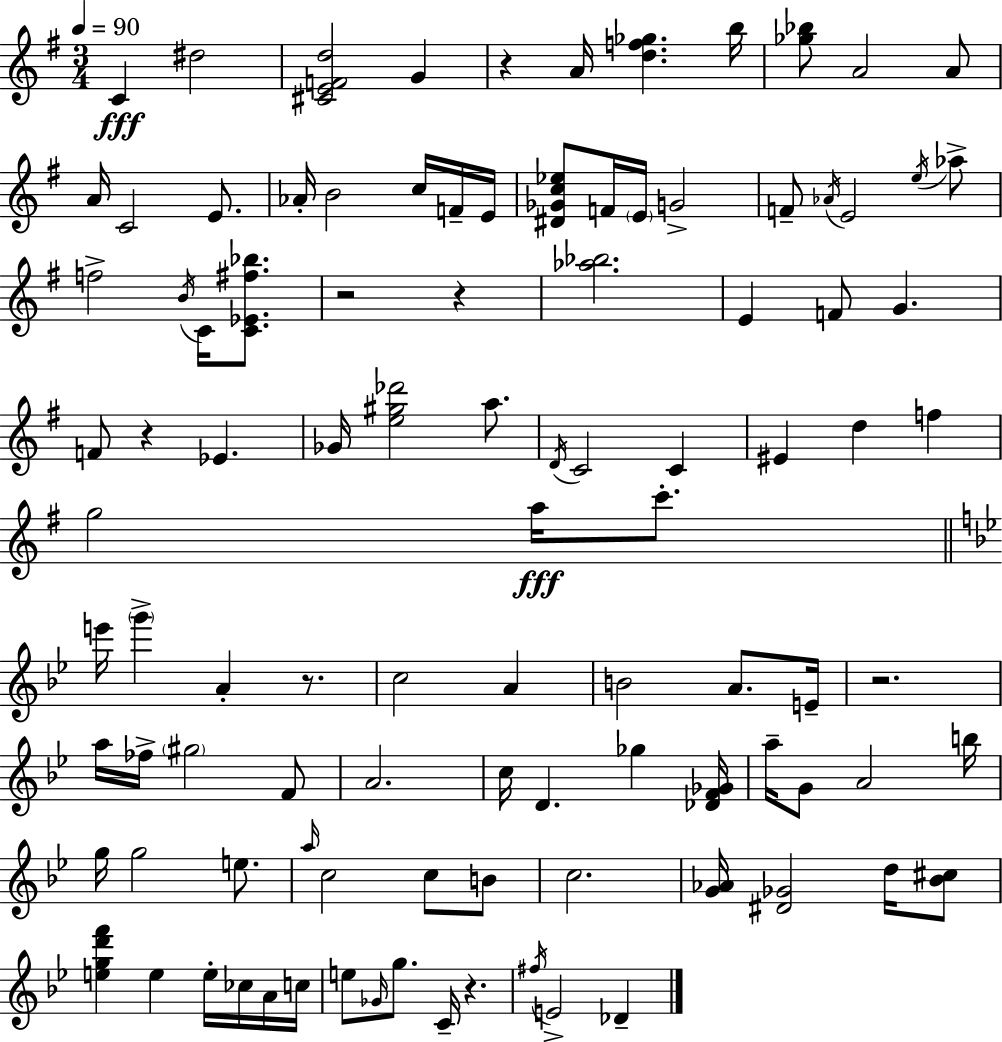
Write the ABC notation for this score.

X:1
T:
M:3/4
L:1/8
Q:1/4=90
K:Em
!fff!C2 ^d4 | [^CE=Fd]4 G2 | z2 A/2 [d=f_g]3 b/2 | [_g_b] A4 A |
A/2 C4 E3/2 | ._A/2 B4 c/2 !tenuto!=F/2 E/2 | [^D_Gc_e] =F/2 =E/2 !accent!=G4 | !tenuto!=F {/_A/2} E4 {/e/2} !accent!_a |
!accent!=f4 {/B/2} C/2 [C_E^f_b]3/2 | z4 z2 | [_a_b]6 | E2 =F G3 |
=F z2 _E3 | _G/2 [e^g_d']4 a3/2 | {/D/2} C4 C2 | ^E2 d2 =f2 |
g4 !fff!a/2 .c'3/2 ||
K:Bb
=e'/2 !accent!g'2 .A2 z3/2 | c4 A2 | =B4 A3/2 !tenuto!=E/2 | z6 |
a/2 !accent!_f/2 ^g4 =F | A6 | c/2 D3 _g2 [_DF_G]/2 | !tenuto!a/2 G A4 =b/2 |
g/2 g4 =e3/2 | {a/2} c4 c =B | c6 | [G_A]/2 [^D_G]4 =d/2 [B^c] |
[=egd'f']2 =e2 .=e/2 _c/2 A/2 =c/2 | =e {_G/2} =g3/2 !tenuto!C/2 z3 | {/^f/2} !accent!=E4 !tenuto!_D2 |]